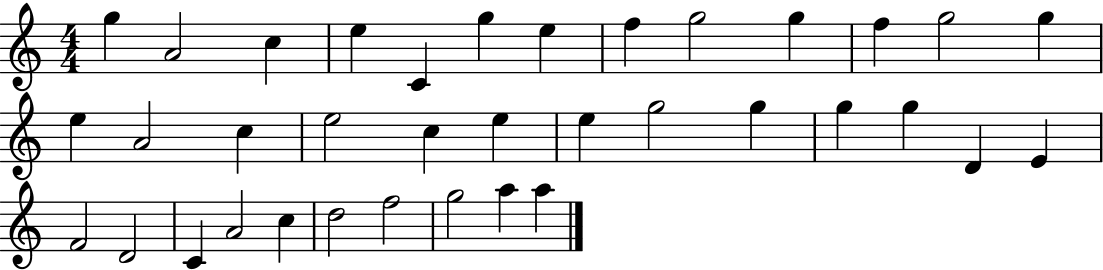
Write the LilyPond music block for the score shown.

{
  \clef treble
  \numericTimeSignature
  \time 4/4
  \key c \major
  g''4 a'2 c''4 | e''4 c'4 g''4 e''4 | f''4 g''2 g''4 | f''4 g''2 g''4 | \break e''4 a'2 c''4 | e''2 c''4 e''4 | e''4 g''2 g''4 | g''4 g''4 d'4 e'4 | \break f'2 d'2 | c'4 a'2 c''4 | d''2 f''2 | g''2 a''4 a''4 | \break \bar "|."
}